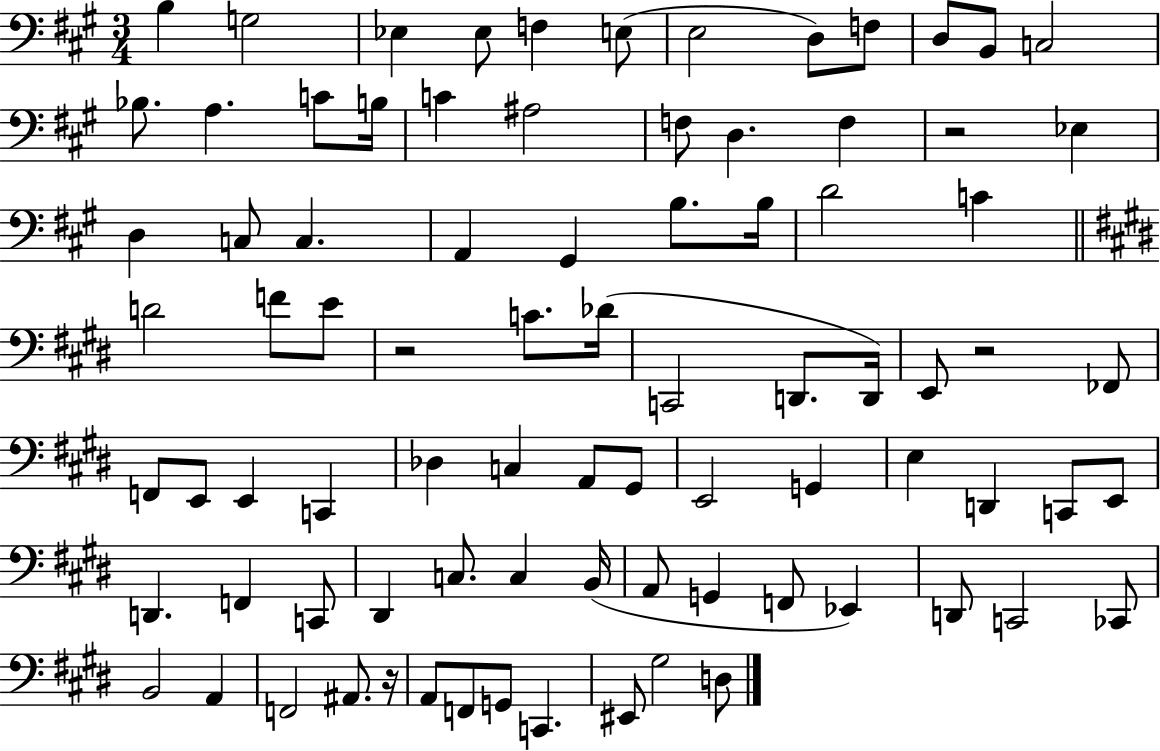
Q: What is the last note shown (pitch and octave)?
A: D3